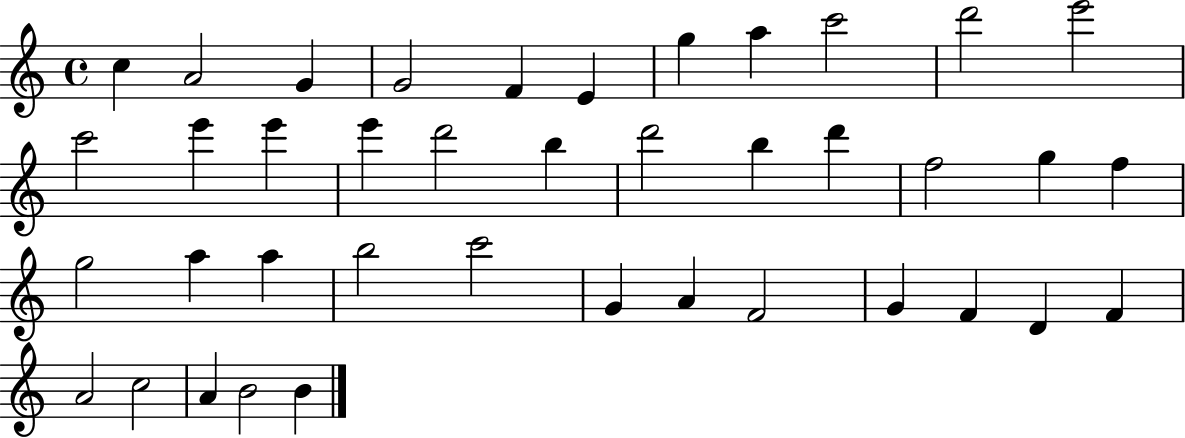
X:1
T:
M:C
L:1/8
K:C
c2 A4 G2 | G4 F2 E2 | g2 a2 c'4 | d'4 e'4 |
c'4 e'2 e'2 | e'2 d'4 b2 | d'4 b2 d'2 | f4 g2 f2 |
g4 a2 a2 | b4 c'4 | G2 A2 F4 | G2 F2 D2 F2 |
A4 c4 | A2 B4 B2 |]